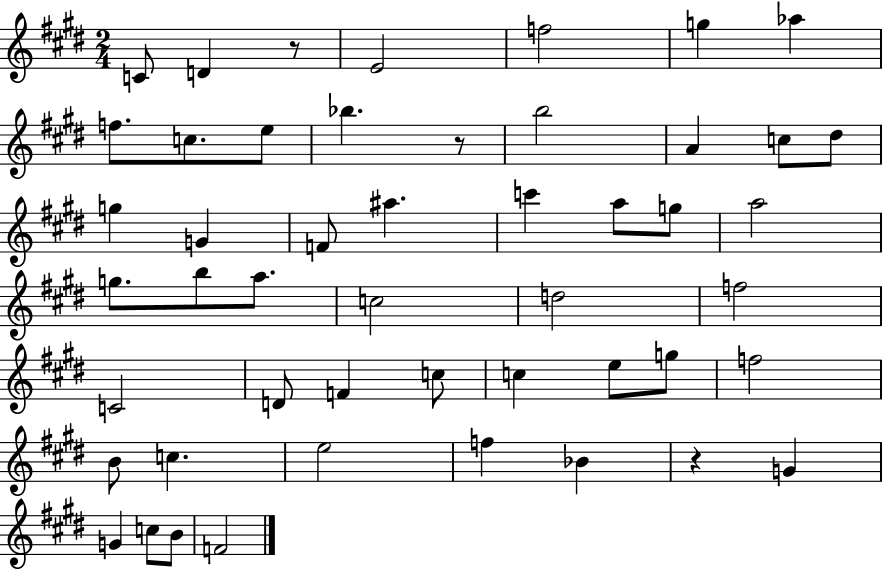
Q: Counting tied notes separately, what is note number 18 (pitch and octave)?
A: A#5